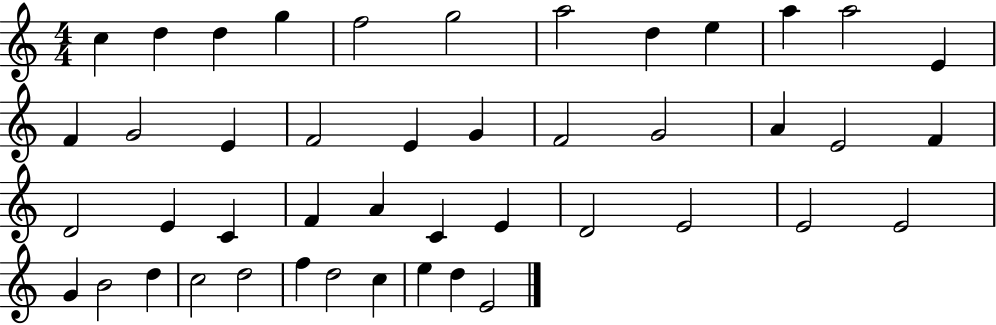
{
  \clef treble
  \numericTimeSignature
  \time 4/4
  \key c \major
  c''4 d''4 d''4 g''4 | f''2 g''2 | a''2 d''4 e''4 | a''4 a''2 e'4 | \break f'4 g'2 e'4 | f'2 e'4 g'4 | f'2 g'2 | a'4 e'2 f'4 | \break d'2 e'4 c'4 | f'4 a'4 c'4 e'4 | d'2 e'2 | e'2 e'2 | \break g'4 b'2 d''4 | c''2 d''2 | f''4 d''2 c''4 | e''4 d''4 e'2 | \break \bar "|."
}